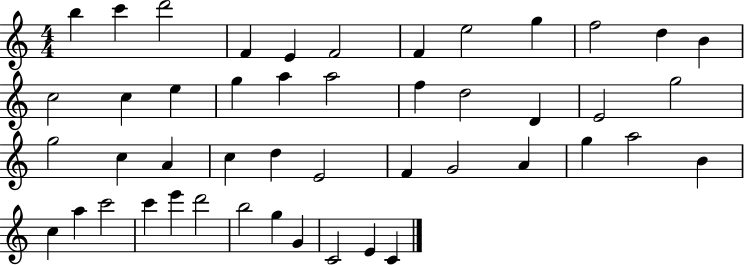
{
  \clef treble
  \numericTimeSignature
  \time 4/4
  \key c \major
  b''4 c'''4 d'''2 | f'4 e'4 f'2 | f'4 e''2 g''4 | f''2 d''4 b'4 | \break c''2 c''4 e''4 | g''4 a''4 a''2 | f''4 d''2 d'4 | e'2 g''2 | \break g''2 c''4 a'4 | c''4 d''4 e'2 | f'4 g'2 a'4 | g''4 a''2 b'4 | \break c''4 a''4 c'''2 | c'''4 e'''4 d'''2 | b''2 g''4 g'4 | c'2 e'4 c'4 | \break \bar "|."
}